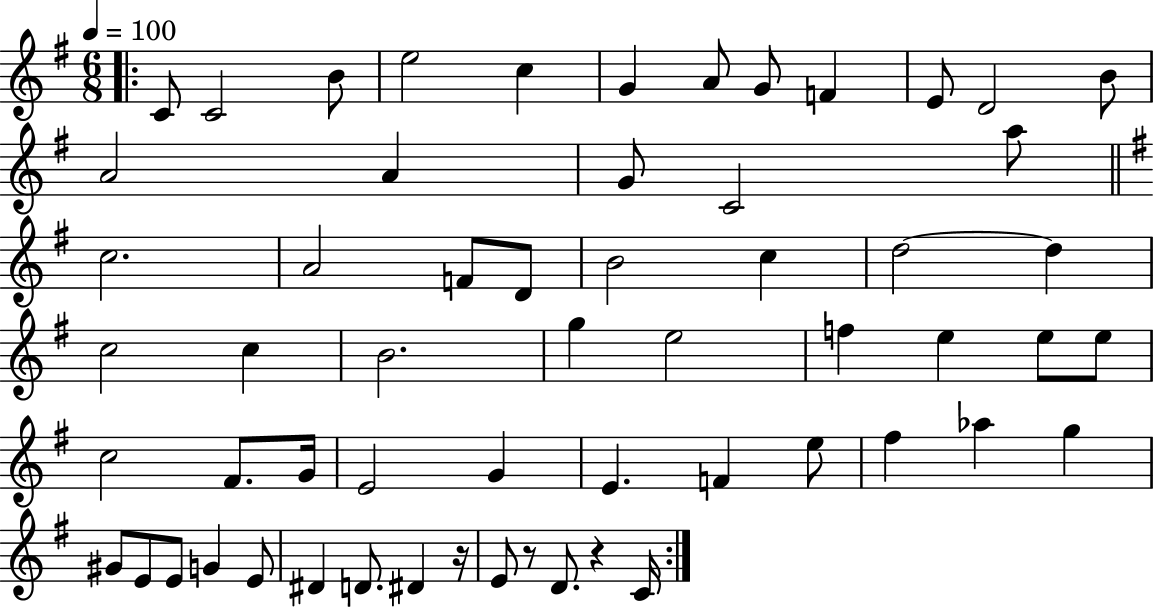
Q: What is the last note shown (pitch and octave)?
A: C4